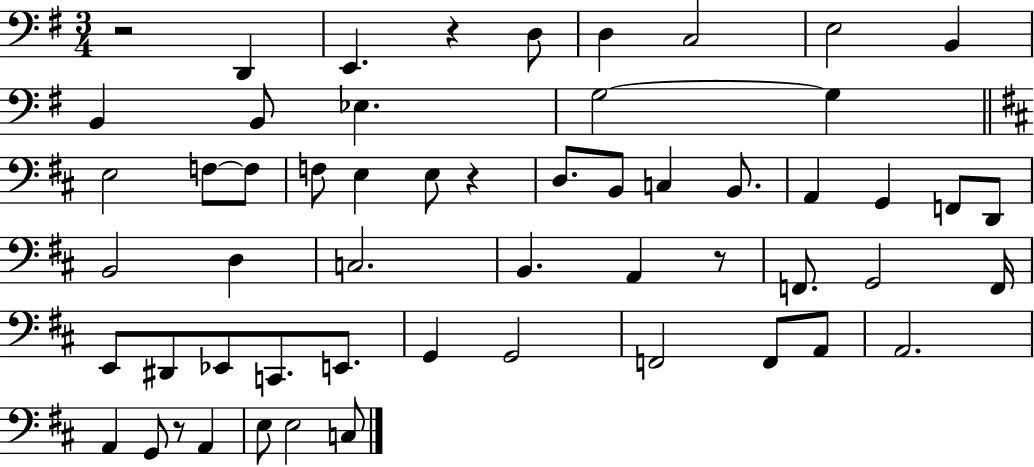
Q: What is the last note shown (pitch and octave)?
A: C3